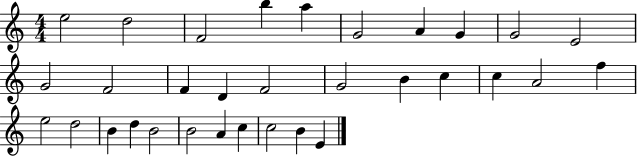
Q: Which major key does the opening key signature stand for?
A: C major